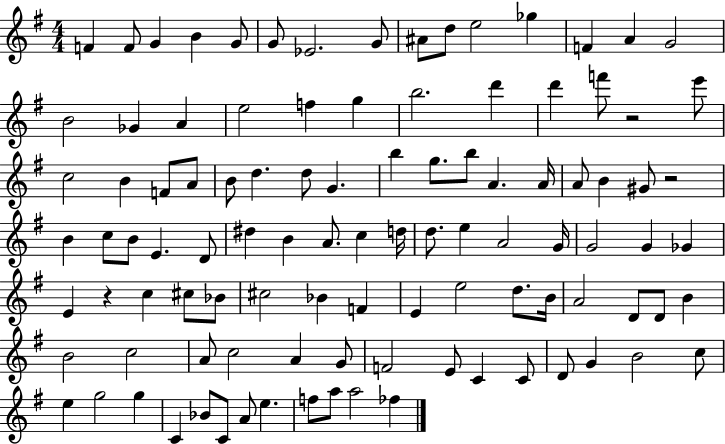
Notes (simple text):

F4/q F4/e G4/q B4/q G4/e G4/e Eb4/h. G4/e A#4/e D5/e E5/h Gb5/q F4/q A4/q G4/h B4/h Gb4/q A4/q E5/h F5/q G5/q B5/h. D6/q D6/q F6/e R/h E6/e C5/h B4/q F4/e A4/e B4/e D5/q. D5/e G4/q. B5/q G5/e. B5/e A4/q. A4/s A4/e B4/q G#4/e R/h B4/q C5/e B4/e E4/q. D4/e D#5/q B4/q A4/e. C5/q D5/s D5/e. E5/q A4/h G4/s G4/h G4/q Gb4/q E4/q R/q C5/q C#5/e Bb4/e C#5/h Bb4/q F4/q E4/q E5/h D5/e. B4/s A4/h D4/e D4/e B4/q B4/h C5/h A4/e C5/h A4/q G4/e F4/h E4/e C4/q C4/e D4/e G4/q B4/h C5/e E5/q G5/h G5/q C4/q Bb4/e C4/e A4/e E5/q. F5/e A5/e A5/h Fb5/q